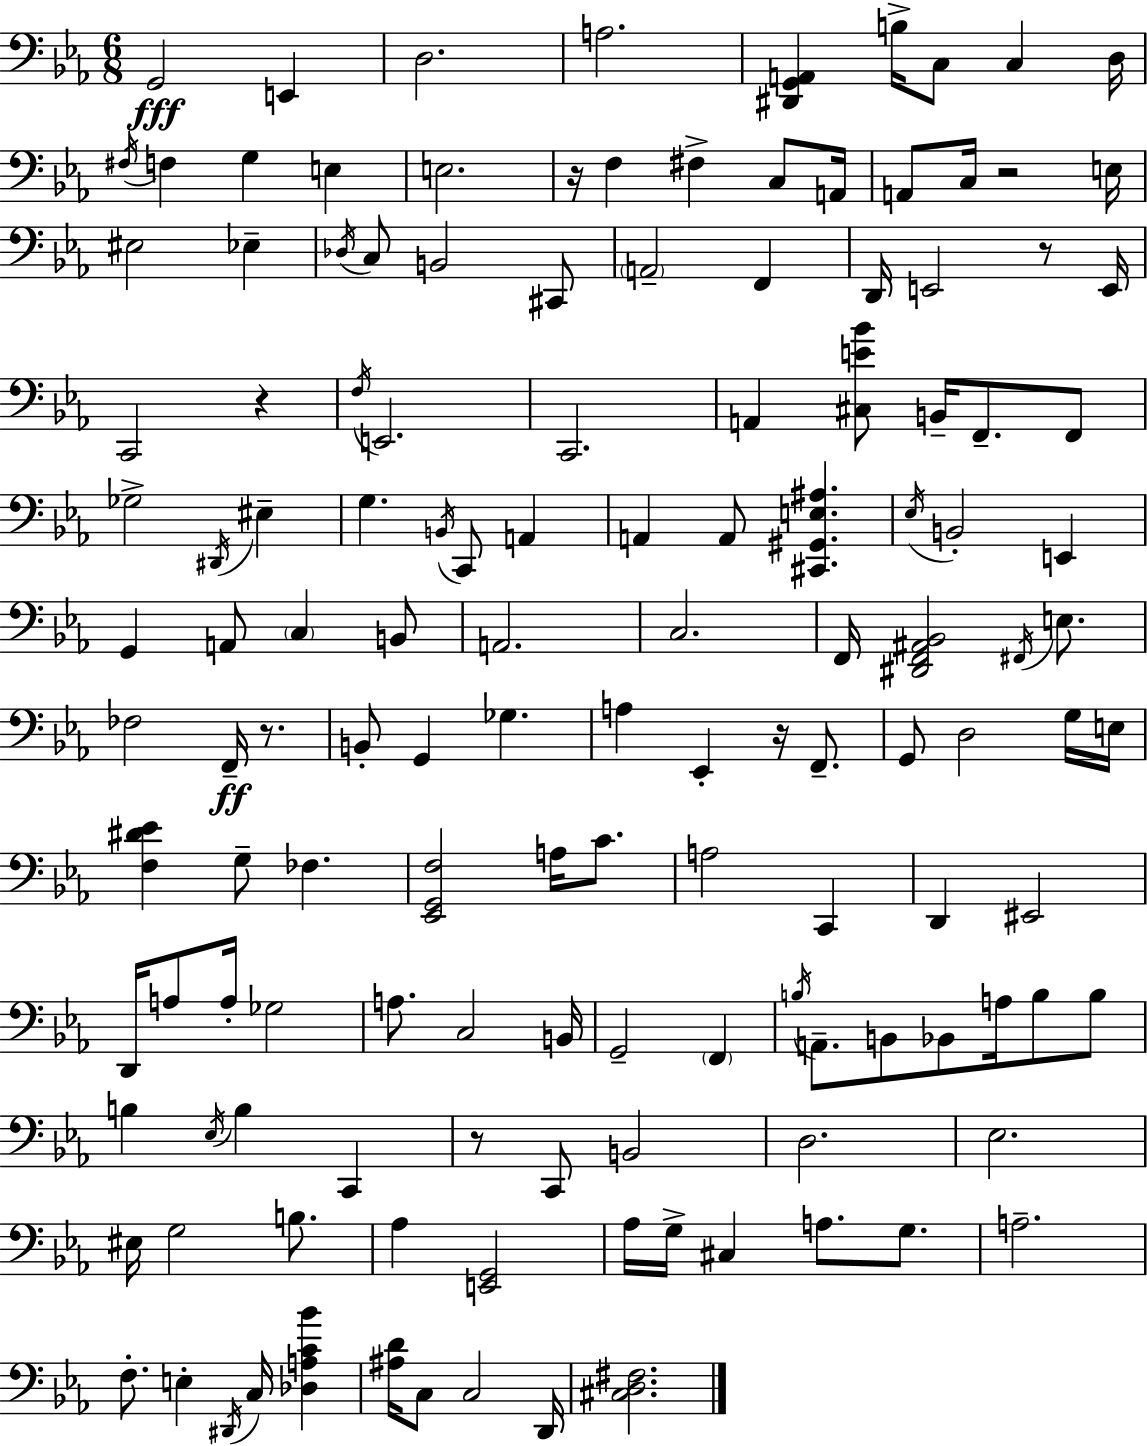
{
  \clef bass
  \numericTimeSignature
  \time 6/8
  \key ees \major
  g,2\fff e,4 | d2. | a2. | <dis, g, a,>4 b16-> c8 c4 d16 | \break \acciaccatura { fis16 } f4 g4 e4 | e2. | r16 f4 fis4-> c8 a,16 | a,8 c16 r2 e16 | \break eis2 ees4-- | \acciaccatura { des16 } c8 b,2 cis,8 | \parenthesize a,2-- f,4 | d,16 e,2 r8 e,16 | \break c,2 r4 | \acciaccatura { f16 } e,2. | c,2. | a,4 <cis e' bes'>8 b,16-- f,8.-- f,8 | \break ges2-> \acciaccatura { dis,16 } eis4-- | g4. \acciaccatura { b,16 } c,8 a,4 | a,4 a,8 <cis, gis, e ais>4. | \acciaccatura { ees16 } b,2-. e,4 | \break g,4 a,8 \parenthesize c4 b,8 | a,2. | c2. | f,16 <dis, f, ais, bes,>2 \acciaccatura { fis,16 } e8. | \break fes2 f,16--\ff r8. | b,8-. g,4 ges4. | a4 ees,4-. r16 f,8.-- | g,8 d2 g16 e16 | \break <f dis' ees'>4 g8-- fes4. | <ees, g, f>2 a16 c'8. | a2 c,4 | d,4 eis,2 | \break d,16 a8 a16-. ges2 | a8. c2 b,16 | g,2-- \parenthesize f,4 | \acciaccatura { b16 } a,8.-- b,8 bes,8 a16 b8 b8 | \break b4 \acciaccatura { ees16 } b4 c,4 | r8 c,8 b,2 | d2. | ees2. | \break eis16 g2 b8. | aes4 <e, g,>2 | aes16 g16-> cis4 a8. g8. | a2.-- | \break f8.-. e4-. \acciaccatura { dis,16 } c16 <des a c' bes'>4 | <ais d'>16 c8 c2 d,16 | <cis d fis>2. | \bar "|."
}